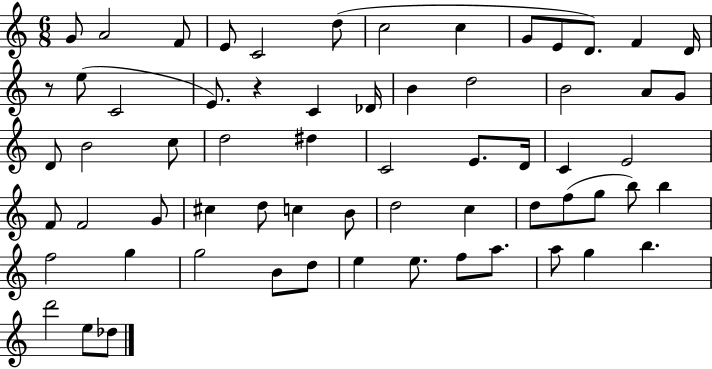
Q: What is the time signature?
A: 6/8